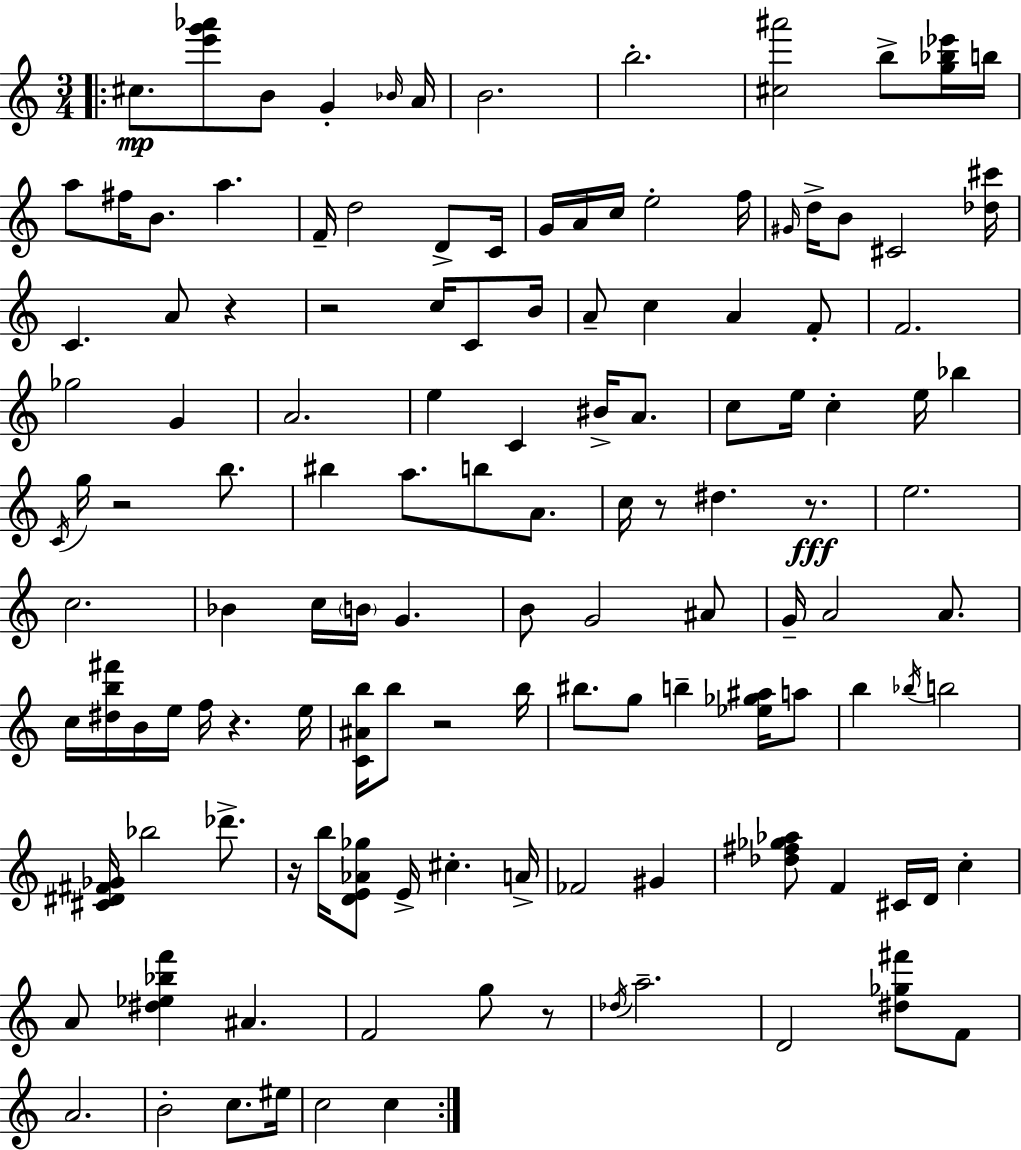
X:1
T:
M:3/4
L:1/8
K:Am
|: !mp!^c3/2 [e'g'_a'] B .G2 {_B/2} =A/2 | B6 | .b6 | [^c^a']4 !accent!b [g_b_e']/2 =b/2 |
a ^f/2 B3/2 a3 | !tenuto!F/2 d4 !accent!D C/2 | G/2 A/2 c/2 .e4 f/2 | {^G/2} !accent!d/2 B ^C4 [_d^c']/2 |
C3 A z2 | z4 c/2 C B/2 | !tenuto!A c2 A2 .F | F6 |
_g4 =G2 | A6 | e2 C2 !accent!^B/2 A3/2 | c e/2 .c2 e/2 _b2 |
{/C/2} g/2 z4 b3/2 | ^b2 a3/2 =b A3/2 | c/2 z ^d3 !fff!z3/2 | e6 |
c6 | _B2 c/2 =B/2 G3 | B G4 ^A | !tenuto!G/2 A4 A3/2 |
c/2 [^db^f']/2 B/2 e/2 =f/2 z3 e/2 | [C^Ab]/2 b z4 b/2 | ^b3/2 g !tenuto!=b2 [_e_g^a]/2 =a | b2 {/_b/2} =b4 |
[^C^D^F_G]/2 _b4 !accent!_d'3/2 | z/2 b/2 [DE_A_g] !accent!E/2 .^c3 !accent!=A/2 | _F4 ^G2 | [_d^f_g_a] =F2 ^C/2 =D/2 .=c2 |
A [^d_e_bf']2 ^A3 | F4 g z | {/_d/2} !tenuto!a6 | D4 [^d_g^f'] =F |
A6 | .B4 c3/2 ^e/2 | c4 c2 :|